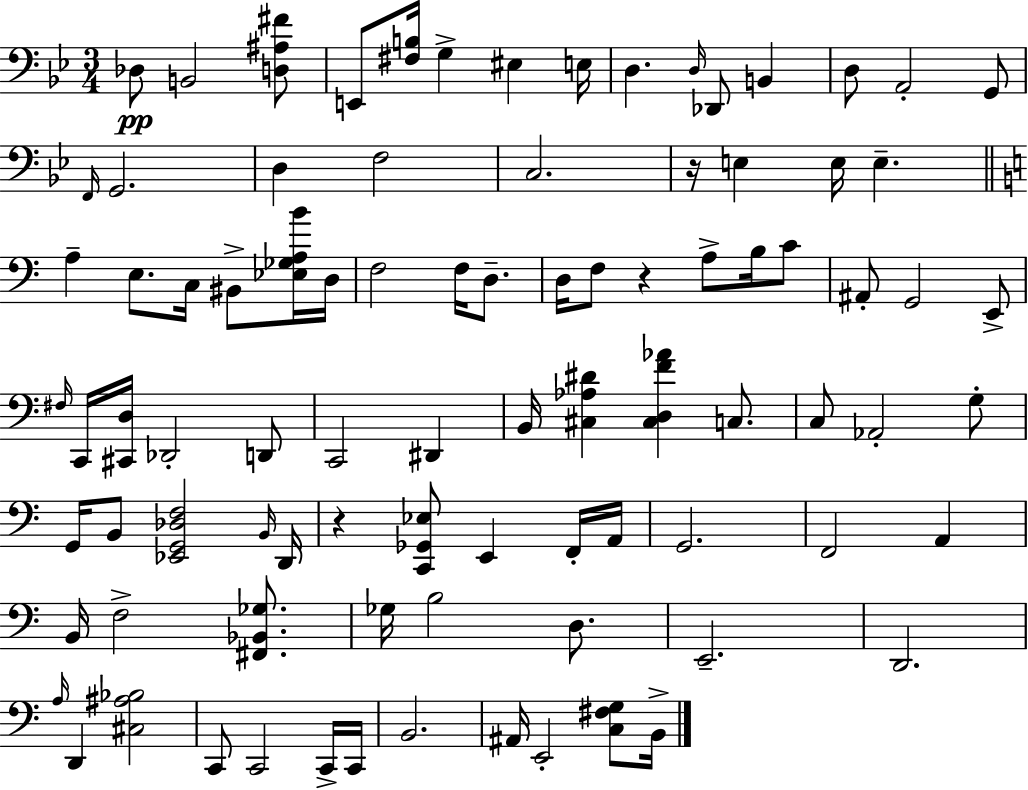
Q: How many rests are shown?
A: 3